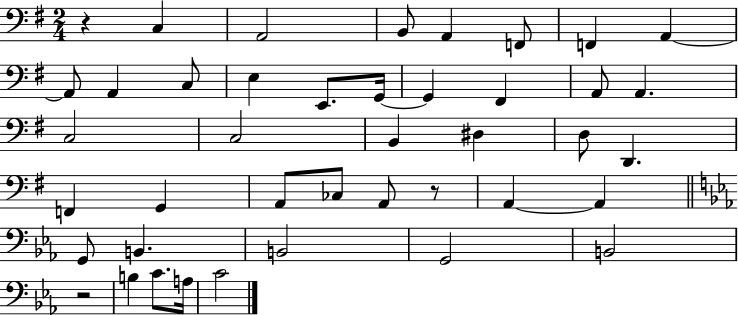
{
  \clef bass
  \numericTimeSignature
  \time 2/4
  \key g \major
  r4 c4 | a,2 | b,8 a,4 f,8 | f,4 a,4~ | \break a,8 a,4 c8 | e4 e,8. g,16~ | g,4 fis,4 | a,8 a,4. | \break c2 | c2 | b,4 dis4 | d8 d,4. | \break f,4 g,4 | a,8 ces8 a,8 r8 | a,4~ a,4 | \bar "||" \break \key ees \major g,8 b,4. | b,2 | g,2 | b,2 | \break r2 | b4 c'8. a16 | c'2 | \bar "|."
}